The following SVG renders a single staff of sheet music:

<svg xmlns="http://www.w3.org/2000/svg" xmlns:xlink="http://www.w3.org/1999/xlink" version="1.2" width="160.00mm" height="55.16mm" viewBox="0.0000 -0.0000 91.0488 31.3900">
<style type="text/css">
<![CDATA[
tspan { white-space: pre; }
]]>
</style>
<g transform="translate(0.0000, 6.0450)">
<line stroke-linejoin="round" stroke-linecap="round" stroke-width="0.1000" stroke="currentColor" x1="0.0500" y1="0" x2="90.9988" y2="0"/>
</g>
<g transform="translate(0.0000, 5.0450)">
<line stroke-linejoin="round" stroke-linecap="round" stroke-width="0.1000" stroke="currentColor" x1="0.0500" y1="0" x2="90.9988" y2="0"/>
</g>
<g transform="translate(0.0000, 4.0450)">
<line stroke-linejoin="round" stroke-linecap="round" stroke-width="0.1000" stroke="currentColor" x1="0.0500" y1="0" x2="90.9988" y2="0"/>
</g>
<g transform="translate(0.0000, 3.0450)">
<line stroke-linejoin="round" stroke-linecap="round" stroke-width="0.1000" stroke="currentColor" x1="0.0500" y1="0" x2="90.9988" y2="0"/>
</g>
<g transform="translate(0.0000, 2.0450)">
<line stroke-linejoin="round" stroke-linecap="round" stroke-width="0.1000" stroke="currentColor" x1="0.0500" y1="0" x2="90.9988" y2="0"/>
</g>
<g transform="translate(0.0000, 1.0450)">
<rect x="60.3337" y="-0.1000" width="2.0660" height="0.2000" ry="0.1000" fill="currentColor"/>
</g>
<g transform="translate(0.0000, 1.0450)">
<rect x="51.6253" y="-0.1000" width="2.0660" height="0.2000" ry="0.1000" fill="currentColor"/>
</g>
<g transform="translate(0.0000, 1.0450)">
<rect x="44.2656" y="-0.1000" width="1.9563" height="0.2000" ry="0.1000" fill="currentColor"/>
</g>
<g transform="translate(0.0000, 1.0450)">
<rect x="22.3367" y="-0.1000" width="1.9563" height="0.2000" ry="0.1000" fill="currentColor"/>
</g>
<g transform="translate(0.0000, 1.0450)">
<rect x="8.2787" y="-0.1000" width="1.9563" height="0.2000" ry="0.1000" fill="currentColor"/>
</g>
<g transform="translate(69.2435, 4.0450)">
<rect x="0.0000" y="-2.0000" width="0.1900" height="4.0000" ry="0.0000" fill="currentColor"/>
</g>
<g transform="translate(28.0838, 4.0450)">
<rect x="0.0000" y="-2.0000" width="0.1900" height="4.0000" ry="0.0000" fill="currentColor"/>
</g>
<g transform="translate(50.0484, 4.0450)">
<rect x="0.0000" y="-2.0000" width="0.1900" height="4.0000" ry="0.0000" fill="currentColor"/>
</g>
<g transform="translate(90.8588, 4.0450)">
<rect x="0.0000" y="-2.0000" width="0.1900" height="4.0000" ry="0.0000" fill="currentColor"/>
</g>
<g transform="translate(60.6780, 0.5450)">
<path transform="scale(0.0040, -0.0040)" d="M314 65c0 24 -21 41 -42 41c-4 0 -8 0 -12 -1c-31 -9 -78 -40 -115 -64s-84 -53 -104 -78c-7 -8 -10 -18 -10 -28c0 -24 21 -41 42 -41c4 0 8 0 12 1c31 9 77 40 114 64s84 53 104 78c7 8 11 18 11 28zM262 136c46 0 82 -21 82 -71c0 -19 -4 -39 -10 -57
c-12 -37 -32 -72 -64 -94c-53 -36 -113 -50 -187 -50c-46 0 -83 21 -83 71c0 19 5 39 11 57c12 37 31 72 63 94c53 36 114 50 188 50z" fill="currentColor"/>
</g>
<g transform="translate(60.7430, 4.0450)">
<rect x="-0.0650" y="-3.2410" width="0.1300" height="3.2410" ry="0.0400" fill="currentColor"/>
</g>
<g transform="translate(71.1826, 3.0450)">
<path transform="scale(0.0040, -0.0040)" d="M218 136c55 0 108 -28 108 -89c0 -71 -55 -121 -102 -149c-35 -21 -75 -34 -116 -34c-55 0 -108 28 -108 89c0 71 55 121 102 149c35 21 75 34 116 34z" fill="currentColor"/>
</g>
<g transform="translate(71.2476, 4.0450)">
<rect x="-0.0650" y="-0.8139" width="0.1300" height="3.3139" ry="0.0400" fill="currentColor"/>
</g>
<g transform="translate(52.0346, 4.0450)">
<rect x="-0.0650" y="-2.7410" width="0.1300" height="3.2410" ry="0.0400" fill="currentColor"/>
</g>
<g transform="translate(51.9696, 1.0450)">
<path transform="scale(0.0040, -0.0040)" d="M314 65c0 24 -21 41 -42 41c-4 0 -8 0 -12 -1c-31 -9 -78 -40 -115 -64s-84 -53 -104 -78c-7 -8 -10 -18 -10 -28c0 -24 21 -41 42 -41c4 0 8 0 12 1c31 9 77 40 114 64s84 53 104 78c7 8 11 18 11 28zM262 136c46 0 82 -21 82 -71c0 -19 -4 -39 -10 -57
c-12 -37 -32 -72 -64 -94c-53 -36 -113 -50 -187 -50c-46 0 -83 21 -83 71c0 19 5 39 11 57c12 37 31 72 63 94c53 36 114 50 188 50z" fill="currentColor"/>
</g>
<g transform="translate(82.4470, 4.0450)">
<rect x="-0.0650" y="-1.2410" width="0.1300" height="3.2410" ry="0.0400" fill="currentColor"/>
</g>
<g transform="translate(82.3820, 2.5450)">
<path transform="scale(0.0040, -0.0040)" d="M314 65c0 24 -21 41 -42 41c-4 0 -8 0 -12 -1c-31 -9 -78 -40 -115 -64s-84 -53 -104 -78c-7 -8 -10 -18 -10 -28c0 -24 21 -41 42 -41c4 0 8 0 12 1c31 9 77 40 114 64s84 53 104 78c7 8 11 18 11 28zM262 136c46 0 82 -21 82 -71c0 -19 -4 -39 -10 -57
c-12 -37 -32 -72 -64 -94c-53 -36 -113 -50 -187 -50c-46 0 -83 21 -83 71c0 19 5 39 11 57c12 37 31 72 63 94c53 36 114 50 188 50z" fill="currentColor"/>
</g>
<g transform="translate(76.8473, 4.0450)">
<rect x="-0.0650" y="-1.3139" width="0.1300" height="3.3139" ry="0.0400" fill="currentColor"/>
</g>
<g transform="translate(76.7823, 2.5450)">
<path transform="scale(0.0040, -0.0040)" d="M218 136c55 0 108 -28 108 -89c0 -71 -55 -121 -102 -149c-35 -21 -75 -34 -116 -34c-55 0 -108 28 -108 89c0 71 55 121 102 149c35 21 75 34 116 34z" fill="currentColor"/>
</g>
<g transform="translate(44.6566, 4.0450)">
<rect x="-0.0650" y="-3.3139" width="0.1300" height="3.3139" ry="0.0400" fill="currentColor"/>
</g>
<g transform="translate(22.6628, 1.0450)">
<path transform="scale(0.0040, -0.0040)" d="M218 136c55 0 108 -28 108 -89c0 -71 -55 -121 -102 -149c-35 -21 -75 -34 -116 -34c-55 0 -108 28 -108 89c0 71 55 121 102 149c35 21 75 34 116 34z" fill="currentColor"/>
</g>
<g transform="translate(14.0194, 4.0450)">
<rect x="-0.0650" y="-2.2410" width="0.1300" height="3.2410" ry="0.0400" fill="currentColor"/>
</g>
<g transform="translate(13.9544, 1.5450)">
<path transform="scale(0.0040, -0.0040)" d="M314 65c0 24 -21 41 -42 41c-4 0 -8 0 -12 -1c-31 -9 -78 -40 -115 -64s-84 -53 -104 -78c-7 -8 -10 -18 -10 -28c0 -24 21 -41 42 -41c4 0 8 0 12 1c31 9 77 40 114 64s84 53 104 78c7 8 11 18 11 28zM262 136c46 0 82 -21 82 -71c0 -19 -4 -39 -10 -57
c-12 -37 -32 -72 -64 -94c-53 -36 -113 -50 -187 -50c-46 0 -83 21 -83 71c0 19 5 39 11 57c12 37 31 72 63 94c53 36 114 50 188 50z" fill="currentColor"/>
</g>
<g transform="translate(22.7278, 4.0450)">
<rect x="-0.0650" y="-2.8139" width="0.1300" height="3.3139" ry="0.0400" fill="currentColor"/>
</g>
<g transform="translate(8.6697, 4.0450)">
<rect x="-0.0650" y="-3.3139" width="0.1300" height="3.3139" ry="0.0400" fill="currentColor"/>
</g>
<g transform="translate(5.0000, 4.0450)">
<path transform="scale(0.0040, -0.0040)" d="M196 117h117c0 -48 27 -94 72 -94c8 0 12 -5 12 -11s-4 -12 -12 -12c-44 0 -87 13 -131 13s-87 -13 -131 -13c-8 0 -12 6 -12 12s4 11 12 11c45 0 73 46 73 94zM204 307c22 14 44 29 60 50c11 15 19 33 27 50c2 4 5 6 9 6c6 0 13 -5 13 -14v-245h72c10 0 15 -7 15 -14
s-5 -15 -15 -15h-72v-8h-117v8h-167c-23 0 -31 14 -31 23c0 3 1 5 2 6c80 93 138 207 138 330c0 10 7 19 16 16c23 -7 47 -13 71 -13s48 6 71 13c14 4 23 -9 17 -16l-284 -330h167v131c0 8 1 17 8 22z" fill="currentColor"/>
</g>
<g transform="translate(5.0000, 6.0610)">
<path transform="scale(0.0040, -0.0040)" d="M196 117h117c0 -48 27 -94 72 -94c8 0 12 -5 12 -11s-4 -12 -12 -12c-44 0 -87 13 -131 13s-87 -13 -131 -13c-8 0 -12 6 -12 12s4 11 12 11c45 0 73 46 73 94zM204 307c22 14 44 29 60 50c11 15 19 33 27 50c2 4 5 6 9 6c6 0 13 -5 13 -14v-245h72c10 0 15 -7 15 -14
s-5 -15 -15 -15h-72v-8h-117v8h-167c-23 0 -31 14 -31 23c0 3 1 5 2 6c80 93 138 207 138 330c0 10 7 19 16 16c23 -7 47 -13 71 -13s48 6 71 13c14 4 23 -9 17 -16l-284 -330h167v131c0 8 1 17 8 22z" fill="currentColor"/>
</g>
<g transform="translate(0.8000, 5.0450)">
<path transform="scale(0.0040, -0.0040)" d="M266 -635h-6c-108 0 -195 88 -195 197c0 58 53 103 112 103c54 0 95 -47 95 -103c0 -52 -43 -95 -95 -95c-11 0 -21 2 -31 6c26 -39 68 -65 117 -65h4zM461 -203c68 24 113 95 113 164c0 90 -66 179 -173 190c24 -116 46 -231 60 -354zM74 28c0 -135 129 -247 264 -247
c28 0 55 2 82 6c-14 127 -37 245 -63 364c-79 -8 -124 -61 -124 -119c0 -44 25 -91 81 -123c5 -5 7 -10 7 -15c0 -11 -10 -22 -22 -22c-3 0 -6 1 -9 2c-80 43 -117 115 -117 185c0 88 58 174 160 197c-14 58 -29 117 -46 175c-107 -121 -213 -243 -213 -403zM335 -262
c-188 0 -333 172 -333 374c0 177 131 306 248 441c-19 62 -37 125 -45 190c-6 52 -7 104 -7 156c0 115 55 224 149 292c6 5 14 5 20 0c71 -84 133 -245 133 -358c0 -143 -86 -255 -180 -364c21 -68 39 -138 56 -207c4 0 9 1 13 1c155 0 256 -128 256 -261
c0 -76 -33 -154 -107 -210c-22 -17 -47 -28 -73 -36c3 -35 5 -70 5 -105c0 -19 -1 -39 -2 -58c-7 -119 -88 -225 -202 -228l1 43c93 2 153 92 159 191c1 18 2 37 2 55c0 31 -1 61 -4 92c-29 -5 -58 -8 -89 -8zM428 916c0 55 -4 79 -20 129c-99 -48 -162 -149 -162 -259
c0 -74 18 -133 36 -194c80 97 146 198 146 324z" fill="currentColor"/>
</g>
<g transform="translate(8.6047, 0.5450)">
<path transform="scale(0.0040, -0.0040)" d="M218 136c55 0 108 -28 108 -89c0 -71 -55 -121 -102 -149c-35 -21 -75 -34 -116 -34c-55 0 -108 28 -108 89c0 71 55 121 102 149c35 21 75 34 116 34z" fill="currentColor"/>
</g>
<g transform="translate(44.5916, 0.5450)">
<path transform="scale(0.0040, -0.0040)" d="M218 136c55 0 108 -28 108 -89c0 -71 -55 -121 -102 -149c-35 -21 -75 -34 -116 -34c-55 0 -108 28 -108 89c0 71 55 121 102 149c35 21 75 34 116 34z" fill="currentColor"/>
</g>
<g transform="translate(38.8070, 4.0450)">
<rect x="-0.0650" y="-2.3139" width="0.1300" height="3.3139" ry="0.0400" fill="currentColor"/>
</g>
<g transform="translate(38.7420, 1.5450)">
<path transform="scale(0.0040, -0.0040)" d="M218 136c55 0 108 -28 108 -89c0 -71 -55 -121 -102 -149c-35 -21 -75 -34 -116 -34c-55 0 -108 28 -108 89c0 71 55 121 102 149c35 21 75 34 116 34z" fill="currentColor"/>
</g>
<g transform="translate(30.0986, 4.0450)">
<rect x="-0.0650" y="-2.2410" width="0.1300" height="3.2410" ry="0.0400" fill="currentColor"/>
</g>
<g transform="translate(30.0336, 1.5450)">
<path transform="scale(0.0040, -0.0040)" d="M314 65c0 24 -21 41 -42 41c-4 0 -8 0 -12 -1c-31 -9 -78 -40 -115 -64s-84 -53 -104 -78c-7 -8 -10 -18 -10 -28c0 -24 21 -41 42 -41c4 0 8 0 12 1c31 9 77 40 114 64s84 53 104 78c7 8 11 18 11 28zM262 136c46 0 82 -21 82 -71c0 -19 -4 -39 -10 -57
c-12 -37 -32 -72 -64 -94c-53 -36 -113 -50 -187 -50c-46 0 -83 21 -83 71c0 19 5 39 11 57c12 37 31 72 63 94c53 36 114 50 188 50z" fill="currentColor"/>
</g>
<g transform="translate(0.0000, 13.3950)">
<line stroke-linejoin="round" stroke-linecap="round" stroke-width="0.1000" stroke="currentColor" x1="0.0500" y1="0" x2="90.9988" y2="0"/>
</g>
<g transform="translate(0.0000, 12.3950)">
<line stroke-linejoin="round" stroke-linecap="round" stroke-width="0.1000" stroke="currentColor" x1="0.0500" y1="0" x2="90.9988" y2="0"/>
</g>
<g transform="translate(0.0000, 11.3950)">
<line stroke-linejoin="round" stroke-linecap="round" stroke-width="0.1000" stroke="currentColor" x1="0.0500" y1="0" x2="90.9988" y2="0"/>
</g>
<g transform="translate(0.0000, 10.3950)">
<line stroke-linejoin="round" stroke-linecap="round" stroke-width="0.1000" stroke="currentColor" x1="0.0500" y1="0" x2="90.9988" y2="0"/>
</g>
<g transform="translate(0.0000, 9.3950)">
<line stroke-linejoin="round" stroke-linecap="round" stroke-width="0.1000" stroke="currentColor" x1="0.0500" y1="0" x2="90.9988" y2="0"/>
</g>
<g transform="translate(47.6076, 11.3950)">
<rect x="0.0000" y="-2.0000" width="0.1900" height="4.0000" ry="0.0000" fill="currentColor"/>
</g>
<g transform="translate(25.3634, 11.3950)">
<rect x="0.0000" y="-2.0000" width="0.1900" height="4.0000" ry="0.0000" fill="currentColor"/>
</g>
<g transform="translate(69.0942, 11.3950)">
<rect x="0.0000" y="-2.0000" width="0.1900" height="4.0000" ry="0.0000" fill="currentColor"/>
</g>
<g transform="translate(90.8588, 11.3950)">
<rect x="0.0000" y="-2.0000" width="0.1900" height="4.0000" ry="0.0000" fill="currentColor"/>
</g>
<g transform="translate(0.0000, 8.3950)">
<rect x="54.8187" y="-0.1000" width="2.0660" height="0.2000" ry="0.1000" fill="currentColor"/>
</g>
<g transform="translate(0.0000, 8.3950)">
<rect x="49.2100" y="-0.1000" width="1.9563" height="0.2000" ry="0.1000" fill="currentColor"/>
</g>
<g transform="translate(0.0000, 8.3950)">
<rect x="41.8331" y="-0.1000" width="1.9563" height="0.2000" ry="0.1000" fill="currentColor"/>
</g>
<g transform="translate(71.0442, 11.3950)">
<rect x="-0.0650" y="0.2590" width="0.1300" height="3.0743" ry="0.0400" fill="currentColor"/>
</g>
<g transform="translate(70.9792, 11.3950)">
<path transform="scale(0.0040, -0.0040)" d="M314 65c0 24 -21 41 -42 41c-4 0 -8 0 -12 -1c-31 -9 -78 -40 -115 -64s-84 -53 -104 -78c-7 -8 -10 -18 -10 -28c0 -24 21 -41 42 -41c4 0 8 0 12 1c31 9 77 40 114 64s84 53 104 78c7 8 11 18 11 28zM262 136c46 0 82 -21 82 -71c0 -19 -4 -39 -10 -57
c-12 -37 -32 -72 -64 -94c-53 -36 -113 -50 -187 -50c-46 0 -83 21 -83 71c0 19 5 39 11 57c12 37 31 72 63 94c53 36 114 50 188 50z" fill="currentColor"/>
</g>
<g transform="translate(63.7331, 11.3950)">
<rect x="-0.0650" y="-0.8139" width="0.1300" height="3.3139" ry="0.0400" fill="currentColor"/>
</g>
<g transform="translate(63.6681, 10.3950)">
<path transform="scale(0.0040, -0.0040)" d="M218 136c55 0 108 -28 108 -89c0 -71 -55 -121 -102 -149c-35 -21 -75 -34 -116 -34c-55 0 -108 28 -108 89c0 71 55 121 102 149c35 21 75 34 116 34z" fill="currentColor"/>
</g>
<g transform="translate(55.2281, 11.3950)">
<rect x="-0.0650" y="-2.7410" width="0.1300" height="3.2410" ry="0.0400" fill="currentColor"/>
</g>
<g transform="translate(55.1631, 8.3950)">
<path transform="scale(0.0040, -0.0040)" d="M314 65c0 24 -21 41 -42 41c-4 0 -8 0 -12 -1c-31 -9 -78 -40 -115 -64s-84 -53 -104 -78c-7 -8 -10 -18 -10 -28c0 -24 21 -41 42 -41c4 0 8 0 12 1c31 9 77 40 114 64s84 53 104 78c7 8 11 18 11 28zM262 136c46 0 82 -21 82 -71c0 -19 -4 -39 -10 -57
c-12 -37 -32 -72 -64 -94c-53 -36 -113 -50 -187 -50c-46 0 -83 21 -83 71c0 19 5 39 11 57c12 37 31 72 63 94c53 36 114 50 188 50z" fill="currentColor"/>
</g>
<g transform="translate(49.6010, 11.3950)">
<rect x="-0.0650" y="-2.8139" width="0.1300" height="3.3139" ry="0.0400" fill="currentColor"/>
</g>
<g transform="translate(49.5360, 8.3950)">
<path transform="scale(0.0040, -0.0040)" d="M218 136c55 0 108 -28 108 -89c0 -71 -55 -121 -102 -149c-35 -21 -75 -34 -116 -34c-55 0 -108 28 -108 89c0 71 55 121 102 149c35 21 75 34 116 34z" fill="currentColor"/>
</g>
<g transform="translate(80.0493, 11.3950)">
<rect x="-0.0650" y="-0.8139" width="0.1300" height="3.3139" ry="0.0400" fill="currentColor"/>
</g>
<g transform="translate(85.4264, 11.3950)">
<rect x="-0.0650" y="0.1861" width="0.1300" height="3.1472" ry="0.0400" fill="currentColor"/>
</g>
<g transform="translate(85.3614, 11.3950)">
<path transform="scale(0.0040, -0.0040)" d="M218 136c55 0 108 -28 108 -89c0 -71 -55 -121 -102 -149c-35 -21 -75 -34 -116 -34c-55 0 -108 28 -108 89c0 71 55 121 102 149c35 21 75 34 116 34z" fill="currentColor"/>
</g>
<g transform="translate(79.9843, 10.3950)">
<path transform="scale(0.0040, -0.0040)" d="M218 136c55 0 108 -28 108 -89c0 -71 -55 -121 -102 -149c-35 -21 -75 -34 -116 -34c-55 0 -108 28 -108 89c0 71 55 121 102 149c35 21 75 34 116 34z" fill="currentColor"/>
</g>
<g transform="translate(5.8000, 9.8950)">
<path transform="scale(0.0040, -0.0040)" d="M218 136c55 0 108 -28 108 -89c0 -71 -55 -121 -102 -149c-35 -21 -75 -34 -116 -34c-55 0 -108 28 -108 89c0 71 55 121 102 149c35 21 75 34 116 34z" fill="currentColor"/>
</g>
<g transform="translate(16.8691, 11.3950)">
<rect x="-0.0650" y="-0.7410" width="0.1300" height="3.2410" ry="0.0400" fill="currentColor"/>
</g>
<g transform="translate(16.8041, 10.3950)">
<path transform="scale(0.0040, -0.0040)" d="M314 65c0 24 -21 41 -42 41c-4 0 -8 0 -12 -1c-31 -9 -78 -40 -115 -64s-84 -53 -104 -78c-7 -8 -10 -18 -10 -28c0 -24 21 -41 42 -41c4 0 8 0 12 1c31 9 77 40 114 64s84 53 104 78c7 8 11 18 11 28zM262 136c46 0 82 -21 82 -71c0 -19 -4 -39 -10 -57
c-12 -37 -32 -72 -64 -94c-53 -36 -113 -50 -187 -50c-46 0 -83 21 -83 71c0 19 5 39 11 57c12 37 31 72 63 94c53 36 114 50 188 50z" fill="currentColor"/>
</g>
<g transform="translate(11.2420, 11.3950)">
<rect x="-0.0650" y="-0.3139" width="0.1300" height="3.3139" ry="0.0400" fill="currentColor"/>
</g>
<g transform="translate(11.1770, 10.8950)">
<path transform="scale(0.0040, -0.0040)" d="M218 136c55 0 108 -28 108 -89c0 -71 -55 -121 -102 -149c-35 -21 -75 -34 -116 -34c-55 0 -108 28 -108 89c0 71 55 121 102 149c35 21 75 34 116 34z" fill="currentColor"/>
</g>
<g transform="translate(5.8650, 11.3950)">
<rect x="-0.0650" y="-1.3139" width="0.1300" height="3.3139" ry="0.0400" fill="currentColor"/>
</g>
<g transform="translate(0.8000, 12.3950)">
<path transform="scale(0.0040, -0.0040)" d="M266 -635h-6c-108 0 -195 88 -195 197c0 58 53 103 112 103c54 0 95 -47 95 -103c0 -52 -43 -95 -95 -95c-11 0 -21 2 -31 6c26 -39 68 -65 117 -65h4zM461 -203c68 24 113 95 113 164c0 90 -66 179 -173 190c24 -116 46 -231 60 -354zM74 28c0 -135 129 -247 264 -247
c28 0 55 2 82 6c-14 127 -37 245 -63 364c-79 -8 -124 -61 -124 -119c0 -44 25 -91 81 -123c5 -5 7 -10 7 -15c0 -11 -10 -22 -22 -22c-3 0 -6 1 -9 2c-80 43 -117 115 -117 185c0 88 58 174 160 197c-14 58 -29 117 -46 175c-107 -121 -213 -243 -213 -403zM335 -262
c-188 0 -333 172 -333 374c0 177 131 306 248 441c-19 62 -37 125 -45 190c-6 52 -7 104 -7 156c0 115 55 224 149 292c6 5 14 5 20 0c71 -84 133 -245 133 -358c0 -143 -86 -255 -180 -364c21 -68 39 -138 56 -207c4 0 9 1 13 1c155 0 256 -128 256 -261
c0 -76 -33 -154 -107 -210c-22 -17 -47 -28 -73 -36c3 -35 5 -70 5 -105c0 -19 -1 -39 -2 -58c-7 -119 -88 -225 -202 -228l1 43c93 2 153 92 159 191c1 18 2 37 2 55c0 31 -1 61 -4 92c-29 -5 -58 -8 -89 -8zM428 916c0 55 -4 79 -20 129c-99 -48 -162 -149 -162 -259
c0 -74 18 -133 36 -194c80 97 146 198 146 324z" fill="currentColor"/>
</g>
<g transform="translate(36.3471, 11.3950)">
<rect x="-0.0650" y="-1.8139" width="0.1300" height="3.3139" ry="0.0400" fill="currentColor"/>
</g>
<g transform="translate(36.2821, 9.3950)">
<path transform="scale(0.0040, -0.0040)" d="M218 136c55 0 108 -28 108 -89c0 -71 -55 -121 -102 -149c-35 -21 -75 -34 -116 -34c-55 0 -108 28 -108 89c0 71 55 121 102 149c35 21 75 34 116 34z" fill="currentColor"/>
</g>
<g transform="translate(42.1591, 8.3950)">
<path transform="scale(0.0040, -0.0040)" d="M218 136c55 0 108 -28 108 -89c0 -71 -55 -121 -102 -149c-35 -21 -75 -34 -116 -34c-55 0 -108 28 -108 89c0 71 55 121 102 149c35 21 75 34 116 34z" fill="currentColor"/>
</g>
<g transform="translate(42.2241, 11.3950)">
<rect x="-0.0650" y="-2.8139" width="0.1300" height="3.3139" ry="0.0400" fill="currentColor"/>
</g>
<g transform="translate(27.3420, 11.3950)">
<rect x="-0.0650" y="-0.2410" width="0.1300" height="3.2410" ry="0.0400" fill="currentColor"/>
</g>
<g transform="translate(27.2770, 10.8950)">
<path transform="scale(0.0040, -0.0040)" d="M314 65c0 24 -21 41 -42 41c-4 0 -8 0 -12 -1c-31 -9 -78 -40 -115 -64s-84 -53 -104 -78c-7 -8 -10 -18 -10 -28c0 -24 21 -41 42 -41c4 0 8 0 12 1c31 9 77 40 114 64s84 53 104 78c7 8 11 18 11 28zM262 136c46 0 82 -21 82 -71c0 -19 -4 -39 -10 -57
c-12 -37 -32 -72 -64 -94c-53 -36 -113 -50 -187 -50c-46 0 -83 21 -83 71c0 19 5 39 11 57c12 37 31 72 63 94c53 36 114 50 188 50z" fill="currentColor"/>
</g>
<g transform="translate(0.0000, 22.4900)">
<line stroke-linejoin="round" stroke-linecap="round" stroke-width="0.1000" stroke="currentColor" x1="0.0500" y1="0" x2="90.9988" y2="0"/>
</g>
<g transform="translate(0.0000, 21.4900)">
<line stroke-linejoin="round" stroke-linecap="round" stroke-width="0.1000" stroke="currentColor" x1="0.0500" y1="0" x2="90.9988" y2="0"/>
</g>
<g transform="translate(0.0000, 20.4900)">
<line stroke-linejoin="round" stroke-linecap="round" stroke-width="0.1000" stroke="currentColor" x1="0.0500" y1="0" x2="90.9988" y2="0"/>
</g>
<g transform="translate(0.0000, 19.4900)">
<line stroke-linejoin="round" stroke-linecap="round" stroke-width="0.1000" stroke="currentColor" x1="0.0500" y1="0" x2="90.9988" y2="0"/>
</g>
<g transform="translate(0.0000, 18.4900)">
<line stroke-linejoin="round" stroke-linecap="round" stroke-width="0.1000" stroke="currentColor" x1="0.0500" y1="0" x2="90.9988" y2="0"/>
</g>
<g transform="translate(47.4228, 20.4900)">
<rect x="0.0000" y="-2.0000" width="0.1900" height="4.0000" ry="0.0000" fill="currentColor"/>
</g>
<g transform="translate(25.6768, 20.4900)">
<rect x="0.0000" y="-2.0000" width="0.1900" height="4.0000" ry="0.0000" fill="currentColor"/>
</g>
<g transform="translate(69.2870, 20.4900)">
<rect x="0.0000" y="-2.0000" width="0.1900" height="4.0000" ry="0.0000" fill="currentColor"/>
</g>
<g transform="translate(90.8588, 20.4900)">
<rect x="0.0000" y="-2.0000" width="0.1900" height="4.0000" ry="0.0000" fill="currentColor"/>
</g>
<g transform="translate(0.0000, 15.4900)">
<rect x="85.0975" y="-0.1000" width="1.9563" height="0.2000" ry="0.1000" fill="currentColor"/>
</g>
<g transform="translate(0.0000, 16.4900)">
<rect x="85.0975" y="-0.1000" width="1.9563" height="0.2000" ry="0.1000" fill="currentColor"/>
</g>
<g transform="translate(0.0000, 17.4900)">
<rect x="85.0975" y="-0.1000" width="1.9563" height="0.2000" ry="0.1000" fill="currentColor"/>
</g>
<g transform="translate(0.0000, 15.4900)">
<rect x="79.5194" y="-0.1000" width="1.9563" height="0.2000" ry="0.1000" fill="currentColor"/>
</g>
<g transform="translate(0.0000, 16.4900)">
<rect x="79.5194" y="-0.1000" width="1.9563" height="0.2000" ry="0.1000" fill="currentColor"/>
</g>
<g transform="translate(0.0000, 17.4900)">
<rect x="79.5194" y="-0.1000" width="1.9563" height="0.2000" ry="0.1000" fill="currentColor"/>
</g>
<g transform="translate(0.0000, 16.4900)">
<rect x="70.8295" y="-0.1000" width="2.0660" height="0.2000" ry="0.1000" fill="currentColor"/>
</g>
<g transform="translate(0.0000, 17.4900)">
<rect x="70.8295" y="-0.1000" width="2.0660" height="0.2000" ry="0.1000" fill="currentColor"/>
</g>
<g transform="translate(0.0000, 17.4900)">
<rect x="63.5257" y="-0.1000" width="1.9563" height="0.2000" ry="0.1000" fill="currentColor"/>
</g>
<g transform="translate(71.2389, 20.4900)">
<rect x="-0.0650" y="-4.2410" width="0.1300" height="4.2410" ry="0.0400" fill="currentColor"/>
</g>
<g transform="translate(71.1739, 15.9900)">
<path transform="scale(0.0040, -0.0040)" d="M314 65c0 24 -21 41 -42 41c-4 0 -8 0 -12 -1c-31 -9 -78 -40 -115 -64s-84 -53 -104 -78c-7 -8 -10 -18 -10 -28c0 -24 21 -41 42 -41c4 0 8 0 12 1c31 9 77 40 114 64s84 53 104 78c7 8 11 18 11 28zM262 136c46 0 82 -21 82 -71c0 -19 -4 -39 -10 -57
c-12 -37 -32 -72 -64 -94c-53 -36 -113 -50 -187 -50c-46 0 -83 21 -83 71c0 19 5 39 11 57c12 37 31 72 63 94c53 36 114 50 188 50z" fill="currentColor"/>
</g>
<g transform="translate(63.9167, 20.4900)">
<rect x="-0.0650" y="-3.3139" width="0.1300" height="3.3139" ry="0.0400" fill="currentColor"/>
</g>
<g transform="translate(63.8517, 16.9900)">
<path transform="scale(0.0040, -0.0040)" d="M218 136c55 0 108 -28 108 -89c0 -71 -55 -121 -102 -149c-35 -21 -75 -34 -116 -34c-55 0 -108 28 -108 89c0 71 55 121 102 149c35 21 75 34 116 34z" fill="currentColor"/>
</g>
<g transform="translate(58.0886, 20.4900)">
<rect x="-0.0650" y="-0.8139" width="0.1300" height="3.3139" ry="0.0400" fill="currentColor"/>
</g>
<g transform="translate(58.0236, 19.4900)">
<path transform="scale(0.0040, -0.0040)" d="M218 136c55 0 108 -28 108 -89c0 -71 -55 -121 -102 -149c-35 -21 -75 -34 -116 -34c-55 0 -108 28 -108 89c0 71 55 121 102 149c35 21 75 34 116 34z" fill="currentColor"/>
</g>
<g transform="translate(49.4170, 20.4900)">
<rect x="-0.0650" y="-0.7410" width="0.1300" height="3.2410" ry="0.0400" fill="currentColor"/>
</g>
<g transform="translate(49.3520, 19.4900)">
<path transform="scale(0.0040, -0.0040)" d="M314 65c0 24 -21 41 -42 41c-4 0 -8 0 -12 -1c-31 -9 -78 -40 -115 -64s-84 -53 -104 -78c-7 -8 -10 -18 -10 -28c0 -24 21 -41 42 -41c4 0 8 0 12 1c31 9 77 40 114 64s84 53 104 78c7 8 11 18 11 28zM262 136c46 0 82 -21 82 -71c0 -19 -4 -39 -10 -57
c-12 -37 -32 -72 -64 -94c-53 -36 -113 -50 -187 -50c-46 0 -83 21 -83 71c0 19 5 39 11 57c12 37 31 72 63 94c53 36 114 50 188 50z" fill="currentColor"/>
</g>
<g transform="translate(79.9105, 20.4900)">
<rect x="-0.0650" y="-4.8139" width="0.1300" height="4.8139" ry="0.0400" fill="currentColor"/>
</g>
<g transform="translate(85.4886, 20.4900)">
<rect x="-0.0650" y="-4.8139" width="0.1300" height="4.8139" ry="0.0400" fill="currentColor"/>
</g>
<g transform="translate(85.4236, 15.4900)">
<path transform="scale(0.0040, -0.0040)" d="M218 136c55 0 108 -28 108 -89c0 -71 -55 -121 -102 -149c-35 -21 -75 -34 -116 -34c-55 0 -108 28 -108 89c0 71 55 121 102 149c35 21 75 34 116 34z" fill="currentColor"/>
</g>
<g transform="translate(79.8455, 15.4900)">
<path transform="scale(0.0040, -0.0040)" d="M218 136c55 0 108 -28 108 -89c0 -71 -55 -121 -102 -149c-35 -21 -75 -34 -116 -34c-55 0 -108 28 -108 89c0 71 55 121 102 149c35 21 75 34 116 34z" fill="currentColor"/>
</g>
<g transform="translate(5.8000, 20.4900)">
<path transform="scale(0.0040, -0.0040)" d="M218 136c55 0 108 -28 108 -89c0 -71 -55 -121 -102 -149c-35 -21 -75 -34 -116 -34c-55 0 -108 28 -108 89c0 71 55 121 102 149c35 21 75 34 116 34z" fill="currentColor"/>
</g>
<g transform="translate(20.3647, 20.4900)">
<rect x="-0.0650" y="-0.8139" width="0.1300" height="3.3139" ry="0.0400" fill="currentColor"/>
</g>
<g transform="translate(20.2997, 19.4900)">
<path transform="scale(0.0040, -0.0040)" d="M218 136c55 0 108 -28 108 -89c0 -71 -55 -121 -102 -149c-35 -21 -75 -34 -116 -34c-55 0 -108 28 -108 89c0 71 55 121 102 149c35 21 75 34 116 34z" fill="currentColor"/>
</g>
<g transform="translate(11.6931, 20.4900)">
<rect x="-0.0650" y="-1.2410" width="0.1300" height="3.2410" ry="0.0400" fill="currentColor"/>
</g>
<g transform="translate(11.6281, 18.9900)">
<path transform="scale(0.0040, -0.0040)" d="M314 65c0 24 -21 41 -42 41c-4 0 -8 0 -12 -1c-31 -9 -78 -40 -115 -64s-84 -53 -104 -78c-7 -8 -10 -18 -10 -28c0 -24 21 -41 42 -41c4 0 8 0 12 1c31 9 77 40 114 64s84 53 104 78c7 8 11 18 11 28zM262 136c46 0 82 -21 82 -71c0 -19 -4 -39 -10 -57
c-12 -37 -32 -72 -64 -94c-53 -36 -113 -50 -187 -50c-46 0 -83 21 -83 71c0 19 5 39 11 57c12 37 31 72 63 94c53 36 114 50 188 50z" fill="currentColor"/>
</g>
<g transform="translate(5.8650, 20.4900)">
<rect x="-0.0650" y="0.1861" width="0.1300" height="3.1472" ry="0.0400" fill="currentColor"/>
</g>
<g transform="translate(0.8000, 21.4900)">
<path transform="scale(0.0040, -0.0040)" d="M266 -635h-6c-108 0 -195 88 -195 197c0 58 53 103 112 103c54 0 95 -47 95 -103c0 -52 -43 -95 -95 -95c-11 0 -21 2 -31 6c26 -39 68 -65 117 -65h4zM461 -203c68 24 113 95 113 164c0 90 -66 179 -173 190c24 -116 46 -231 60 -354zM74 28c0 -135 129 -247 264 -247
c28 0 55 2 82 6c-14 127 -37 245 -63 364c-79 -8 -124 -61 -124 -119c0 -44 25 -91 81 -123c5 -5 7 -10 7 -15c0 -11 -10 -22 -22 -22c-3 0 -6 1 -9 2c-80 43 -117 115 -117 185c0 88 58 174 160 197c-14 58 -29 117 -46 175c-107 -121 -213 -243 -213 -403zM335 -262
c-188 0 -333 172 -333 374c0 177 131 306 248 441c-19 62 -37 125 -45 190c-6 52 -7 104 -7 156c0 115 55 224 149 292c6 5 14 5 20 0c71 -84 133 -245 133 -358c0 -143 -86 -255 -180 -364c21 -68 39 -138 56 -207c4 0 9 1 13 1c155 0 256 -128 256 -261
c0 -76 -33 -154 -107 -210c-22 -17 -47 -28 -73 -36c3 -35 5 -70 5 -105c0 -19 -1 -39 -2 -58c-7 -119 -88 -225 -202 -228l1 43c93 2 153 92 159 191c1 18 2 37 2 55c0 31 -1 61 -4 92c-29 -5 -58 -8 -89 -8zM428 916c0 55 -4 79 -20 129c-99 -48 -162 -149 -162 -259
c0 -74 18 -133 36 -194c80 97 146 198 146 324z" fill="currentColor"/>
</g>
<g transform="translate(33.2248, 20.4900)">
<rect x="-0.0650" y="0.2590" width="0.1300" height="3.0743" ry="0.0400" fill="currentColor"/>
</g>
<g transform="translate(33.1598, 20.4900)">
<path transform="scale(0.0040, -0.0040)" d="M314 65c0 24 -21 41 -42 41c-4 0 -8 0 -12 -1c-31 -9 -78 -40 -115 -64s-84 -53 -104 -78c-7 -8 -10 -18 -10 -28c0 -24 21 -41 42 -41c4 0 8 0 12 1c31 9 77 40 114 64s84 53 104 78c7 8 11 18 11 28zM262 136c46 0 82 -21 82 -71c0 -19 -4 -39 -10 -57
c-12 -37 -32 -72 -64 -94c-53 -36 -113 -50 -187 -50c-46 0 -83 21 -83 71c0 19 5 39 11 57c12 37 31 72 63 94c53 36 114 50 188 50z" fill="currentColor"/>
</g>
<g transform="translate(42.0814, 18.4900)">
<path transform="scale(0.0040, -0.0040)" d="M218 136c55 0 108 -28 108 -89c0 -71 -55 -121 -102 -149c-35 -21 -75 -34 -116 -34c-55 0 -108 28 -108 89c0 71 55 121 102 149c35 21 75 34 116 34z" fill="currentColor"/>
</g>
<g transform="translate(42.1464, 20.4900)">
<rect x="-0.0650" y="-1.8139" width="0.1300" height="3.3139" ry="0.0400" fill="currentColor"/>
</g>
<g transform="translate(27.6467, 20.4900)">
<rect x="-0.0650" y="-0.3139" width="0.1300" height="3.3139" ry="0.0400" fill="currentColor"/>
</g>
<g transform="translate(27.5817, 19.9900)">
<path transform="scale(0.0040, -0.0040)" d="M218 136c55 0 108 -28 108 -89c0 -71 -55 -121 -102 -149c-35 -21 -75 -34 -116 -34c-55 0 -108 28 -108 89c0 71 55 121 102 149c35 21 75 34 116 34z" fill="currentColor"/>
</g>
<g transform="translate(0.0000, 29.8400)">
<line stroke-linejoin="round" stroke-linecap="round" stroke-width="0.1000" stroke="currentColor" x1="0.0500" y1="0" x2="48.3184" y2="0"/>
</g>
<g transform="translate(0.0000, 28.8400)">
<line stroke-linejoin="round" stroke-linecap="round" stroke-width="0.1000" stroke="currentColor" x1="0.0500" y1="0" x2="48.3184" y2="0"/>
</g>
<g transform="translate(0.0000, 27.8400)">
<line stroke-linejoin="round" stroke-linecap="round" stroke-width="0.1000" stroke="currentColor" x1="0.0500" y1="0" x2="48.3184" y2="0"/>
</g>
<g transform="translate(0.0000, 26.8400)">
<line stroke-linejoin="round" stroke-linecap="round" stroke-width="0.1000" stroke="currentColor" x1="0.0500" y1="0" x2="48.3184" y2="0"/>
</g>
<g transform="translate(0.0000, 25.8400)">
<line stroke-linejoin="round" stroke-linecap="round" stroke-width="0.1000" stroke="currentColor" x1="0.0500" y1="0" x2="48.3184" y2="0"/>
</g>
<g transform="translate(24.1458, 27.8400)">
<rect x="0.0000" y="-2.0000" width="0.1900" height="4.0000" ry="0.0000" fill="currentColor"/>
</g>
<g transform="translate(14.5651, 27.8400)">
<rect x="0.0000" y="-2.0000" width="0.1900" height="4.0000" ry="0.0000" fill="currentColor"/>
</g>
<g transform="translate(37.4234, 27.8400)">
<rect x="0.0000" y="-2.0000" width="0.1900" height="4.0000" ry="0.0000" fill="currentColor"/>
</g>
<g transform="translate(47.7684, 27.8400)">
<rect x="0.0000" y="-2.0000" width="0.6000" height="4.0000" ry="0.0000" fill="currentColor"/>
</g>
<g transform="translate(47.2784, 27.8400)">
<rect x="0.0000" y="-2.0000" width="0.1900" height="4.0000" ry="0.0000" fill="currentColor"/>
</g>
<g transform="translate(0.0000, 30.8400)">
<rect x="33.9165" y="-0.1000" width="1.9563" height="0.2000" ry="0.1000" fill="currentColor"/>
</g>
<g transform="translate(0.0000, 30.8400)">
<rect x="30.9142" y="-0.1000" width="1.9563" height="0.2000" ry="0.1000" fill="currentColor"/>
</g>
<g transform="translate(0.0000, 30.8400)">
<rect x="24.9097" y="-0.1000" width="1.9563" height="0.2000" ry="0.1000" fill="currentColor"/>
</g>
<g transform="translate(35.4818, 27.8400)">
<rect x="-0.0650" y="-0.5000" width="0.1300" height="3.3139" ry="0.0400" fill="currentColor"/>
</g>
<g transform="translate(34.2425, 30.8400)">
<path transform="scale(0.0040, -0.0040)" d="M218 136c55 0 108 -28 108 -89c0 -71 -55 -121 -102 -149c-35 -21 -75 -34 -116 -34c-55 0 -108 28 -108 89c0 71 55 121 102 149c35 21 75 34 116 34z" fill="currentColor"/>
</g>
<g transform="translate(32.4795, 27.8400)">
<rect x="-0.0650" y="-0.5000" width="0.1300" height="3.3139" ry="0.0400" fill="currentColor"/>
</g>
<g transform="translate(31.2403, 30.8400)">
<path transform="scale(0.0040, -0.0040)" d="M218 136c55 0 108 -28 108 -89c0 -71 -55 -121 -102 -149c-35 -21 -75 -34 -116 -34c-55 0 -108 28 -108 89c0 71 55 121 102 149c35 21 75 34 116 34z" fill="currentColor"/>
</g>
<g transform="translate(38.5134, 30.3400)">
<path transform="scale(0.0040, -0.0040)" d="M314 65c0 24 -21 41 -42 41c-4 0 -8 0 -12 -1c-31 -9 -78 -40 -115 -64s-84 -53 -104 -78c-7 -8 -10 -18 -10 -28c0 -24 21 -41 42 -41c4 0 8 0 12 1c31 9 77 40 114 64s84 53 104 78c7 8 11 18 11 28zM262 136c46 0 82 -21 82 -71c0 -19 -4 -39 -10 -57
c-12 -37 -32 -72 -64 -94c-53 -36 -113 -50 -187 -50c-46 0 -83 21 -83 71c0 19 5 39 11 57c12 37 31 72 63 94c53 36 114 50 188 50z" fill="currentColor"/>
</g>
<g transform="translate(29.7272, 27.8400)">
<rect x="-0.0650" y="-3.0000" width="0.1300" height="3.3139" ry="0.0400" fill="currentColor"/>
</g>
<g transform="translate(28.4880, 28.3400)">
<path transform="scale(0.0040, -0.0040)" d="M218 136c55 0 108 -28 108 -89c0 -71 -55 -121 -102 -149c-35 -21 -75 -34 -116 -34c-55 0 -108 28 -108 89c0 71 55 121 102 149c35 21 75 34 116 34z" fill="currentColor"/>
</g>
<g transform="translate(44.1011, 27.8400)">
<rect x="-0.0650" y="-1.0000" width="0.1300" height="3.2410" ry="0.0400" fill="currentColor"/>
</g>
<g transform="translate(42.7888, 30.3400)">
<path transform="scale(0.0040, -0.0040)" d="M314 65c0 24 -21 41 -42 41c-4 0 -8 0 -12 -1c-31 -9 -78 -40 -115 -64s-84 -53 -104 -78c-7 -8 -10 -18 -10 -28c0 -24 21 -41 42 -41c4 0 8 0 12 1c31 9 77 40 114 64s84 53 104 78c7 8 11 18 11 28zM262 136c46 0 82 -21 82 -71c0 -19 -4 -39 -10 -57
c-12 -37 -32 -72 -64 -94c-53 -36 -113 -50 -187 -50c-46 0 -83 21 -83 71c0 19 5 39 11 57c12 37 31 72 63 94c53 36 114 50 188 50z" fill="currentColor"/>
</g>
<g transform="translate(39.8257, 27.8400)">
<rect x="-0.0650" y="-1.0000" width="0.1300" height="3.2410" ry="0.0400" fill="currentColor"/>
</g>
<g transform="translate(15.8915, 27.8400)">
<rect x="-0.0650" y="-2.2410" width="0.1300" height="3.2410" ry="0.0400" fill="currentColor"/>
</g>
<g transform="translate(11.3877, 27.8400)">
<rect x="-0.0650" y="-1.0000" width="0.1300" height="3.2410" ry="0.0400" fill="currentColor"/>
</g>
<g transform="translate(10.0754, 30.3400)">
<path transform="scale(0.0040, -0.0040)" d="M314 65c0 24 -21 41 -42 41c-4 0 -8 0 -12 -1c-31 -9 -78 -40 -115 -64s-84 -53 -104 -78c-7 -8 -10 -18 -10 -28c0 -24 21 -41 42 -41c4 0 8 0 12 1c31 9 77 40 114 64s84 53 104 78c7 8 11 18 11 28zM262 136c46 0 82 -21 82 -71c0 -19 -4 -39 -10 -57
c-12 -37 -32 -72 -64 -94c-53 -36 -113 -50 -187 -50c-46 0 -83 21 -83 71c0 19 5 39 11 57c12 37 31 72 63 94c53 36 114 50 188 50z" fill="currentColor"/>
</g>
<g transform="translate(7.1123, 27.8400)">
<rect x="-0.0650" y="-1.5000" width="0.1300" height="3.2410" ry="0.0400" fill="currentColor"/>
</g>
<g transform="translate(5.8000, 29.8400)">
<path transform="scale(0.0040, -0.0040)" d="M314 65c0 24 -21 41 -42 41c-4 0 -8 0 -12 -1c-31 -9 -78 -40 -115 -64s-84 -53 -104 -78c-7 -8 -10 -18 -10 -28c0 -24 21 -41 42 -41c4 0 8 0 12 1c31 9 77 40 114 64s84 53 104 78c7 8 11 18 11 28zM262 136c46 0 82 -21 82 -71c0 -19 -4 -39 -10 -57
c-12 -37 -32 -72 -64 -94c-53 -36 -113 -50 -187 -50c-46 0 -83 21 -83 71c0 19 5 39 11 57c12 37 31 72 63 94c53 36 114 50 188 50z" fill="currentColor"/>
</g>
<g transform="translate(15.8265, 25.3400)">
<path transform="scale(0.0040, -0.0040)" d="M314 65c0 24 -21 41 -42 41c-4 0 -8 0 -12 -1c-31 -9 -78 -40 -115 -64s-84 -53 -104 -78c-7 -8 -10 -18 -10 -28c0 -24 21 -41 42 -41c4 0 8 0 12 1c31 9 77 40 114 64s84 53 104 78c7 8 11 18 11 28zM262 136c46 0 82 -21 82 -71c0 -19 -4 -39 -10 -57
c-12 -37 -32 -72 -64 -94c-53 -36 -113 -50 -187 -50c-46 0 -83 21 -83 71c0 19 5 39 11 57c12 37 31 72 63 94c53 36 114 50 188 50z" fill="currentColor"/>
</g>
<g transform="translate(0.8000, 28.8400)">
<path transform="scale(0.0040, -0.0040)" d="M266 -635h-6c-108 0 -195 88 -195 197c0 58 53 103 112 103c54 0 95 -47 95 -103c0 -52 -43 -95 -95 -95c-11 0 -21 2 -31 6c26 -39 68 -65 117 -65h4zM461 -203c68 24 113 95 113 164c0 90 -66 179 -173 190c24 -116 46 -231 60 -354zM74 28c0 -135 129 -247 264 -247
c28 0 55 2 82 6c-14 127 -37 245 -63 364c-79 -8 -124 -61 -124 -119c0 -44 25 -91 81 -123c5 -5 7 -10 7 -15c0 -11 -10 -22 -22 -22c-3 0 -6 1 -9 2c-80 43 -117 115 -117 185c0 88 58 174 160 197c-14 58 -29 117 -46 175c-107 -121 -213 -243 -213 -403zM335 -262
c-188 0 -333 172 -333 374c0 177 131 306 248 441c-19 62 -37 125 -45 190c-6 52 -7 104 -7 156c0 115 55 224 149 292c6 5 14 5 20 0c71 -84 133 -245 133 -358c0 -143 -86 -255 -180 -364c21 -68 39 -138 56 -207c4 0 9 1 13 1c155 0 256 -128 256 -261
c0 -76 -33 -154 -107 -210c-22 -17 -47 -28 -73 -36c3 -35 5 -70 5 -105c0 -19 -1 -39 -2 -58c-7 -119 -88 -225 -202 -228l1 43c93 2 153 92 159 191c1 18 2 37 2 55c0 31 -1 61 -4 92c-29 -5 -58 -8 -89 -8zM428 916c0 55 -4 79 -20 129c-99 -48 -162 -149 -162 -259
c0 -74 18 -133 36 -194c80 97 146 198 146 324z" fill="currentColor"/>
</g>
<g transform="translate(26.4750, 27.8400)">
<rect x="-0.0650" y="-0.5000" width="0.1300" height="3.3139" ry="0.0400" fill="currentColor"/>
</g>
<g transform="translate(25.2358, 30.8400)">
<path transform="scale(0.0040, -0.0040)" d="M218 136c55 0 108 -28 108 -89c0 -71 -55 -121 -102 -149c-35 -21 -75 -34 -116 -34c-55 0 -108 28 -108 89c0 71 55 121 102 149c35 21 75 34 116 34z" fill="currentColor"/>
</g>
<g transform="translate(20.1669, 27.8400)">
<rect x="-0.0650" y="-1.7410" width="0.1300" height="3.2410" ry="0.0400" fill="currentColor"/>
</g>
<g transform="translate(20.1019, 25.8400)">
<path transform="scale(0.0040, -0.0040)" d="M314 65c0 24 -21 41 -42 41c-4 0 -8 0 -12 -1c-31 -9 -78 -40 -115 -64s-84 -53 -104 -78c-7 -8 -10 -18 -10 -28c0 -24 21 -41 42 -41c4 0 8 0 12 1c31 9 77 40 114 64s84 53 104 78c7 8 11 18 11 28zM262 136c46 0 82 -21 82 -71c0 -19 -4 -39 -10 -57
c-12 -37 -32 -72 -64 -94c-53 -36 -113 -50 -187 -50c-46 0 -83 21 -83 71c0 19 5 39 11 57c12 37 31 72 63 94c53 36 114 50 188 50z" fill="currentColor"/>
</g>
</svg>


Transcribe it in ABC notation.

X:1
T:
M:4/4
L:1/8
K:C
b2 g4 a2 | g4 g2 b2 | a4 b4 | d2 e2 e4 |
e2 c2 d4 | c4 f2 a2 | a2 a4 d2 | B4 d2 B2 |
B2 e4 d2 | c2 B4 f2 | d4 d2 b2 | d'4 e'2 e'2 |
E4 D4 | g4 f4 | C2 A2 C2 C2 | D4 D4 |]